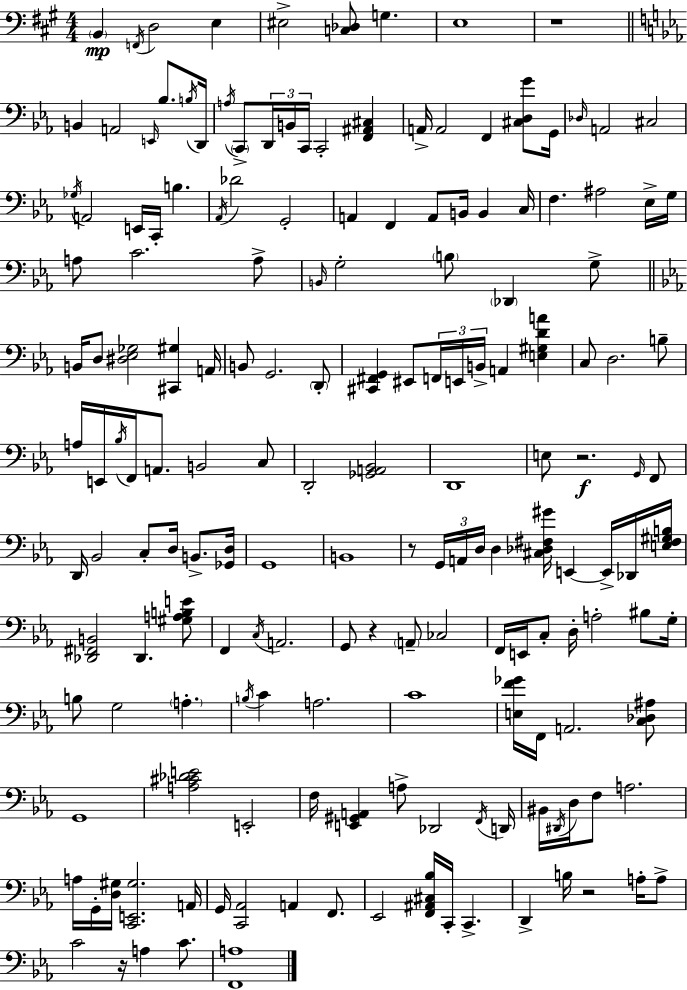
{
  \clef bass
  \numericTimeSignature
  \time 4/4
  \key a \major
  \parenthesize b,4\mp \acciaccatura { f,16 } d2 e4 | eis2-> <c des>8 g4. | e1 | r1 | \break \bar "||" \break \key ees \major b,4 a,2 \grace { e,16 } bes8. \acciaccatura { b16 } d,16 | \acciaccatura { a16 } \parenthesize c,8-> \tuplet 3/2 { d,16 b,16 c,16 } c,2-. <f, ais, cis>4 | a,16-> a,2 f,4 <cis d g'>8 g,16 | \grace { des16 } a,2 cis2 | \break \acciaccatura { ges16 } a,2 e,16 c,16-. b4. | \acciaccatura { aes,16 } des'2 g,2-. | a,4 f,4 a,8 b,16 b,4 c16 | f4. ais2 ees16-> g16 | \break a8 c'2. a8-> | \grace { b,16 } g2-. \parenthesize b8 \parenthesize des,4 g8-> | \bar "||" \break \key ees \major b,16 d8 <dis ees ges>2 <cis, gis>4 a,16 | b,8 g,2. \parenthesize d,8-. | <cis, fis, g,>4 eis,8 \tuplet 3/2 { f,16 e,16 b,16-> } a,4 <e gis d' a'>4 | c8 d2. b8-- | \break a16 e,16 \acciaccatura { bes16 } f,16 a,8. b,2 c8 | d,2-. <ges, a, bes,>2 | d,1 | e8 r2.\f \grace { g,16 } f,8 | \break d,16 bes,2 c8-. d16 b,8.-> <ges, d>16 | g,1 | b,1 | r8 \tuplet 3/2 { g,16 a,16 d16 } d4 <cis des fis gis'>16 e,4~ e,16-> des,16 <e fis gis b>16 | \break <des, fis, b,>2 des,4. <gis a b e'>8 | f,4 \acciaccatura { c16 } a,2. | g,8 r4 \parenthesize a,8-- ces2 | f,16 e,16 c8-. d16-. a2-. bis8 g16-. | \break b8 g2 \parenthesize a4.-. | \acciaccatura { b16 } c'4 a2. | c'1 | <e f' ges'>16 f,16 a,2. <c des ais>8 | \break g,1 | <a cis' des' e'>2 e,2-. | f16 <e, gis, a,>4 a8-> des,2 \acciaccatura { f,16 } d,16 | bis,16 \acciaccatura { dis,16 } d16 f8 a2. | \break a16 g,16-. <d gis>16 <c, e, gis>2. a,16 | g,16 <c, aes,>2 a,4 f,8. | ees,2 <f, ais, cis bes>16 c,16-. c,4.-> | d,4-> b16 r2 a16-. a8-> | \break c'2 r16 a4 c'8. | <f, a>1 | \bar "|."
}